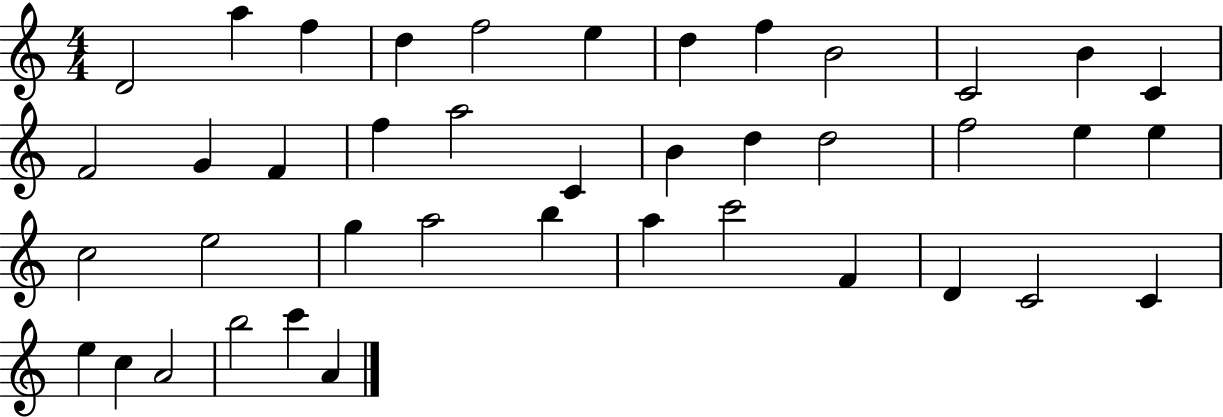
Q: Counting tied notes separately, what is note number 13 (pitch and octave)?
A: F4